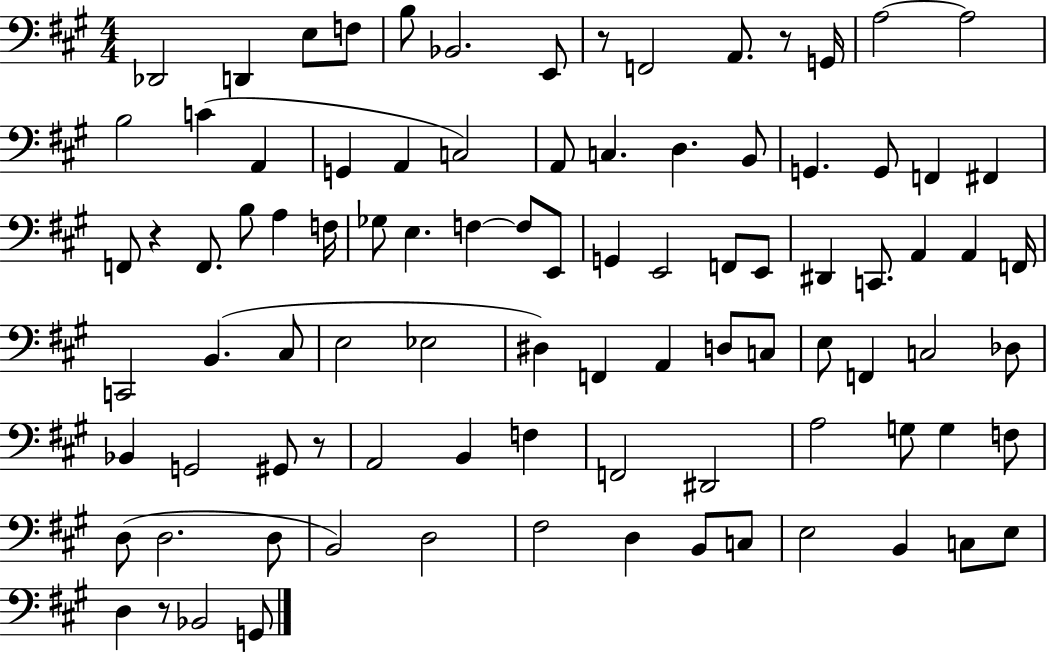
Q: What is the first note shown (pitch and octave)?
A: Db2